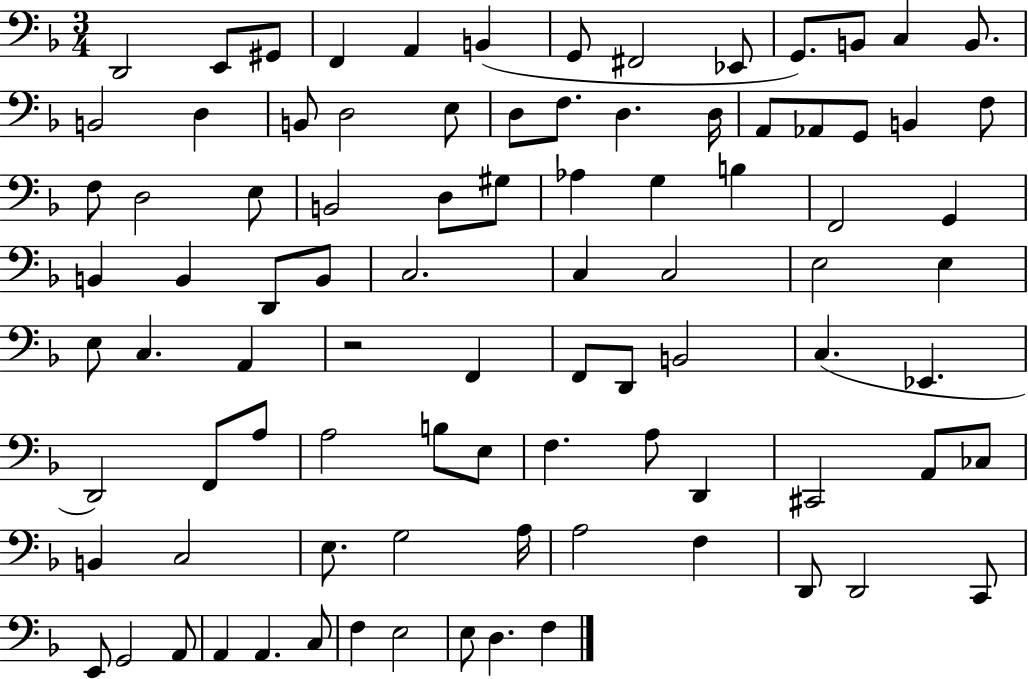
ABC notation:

X:1
T:
M:3/4
L:1/8
K:F clef=bass
D,,4 E,, ^G,, | F,,2 A,,2 (=B,,2 | G,, ^F,,4 _E,, | G,,3/2) =B,, C,2 =B,,3/2 |
=B,,4 D,2 | =B,, D,4 E, | D, F,3/2 D,3 D,/2 | A,, _A,, G,, =B,,2 F, |
F, D,4 E, | =B,,4 D, ^G, | _A,2 G,2 =B,2 | F,,4 G,,2 |
=B,,2 =B,,2 D,, =B,, | C,6 | C,2 C,4 | E,4 E,2 |
E, C,3 A,,2 | z4 F,,2 | F,, D,, =B,,4 | (C,3 _E,,3 |
D,,4) F,, A, | A,4 =B, E, | F,3 A, D,,2 | ^C,,4 A,, _C, |
=B,,2 C,4 | E,3/2 G,4 A,/2 | A,4 F,2 | D,, D,,4 C,, |
E,, G,,4 A,, | A,,2 A,,3 C, | F,2 E,4 | E, D,3 F,2 |]